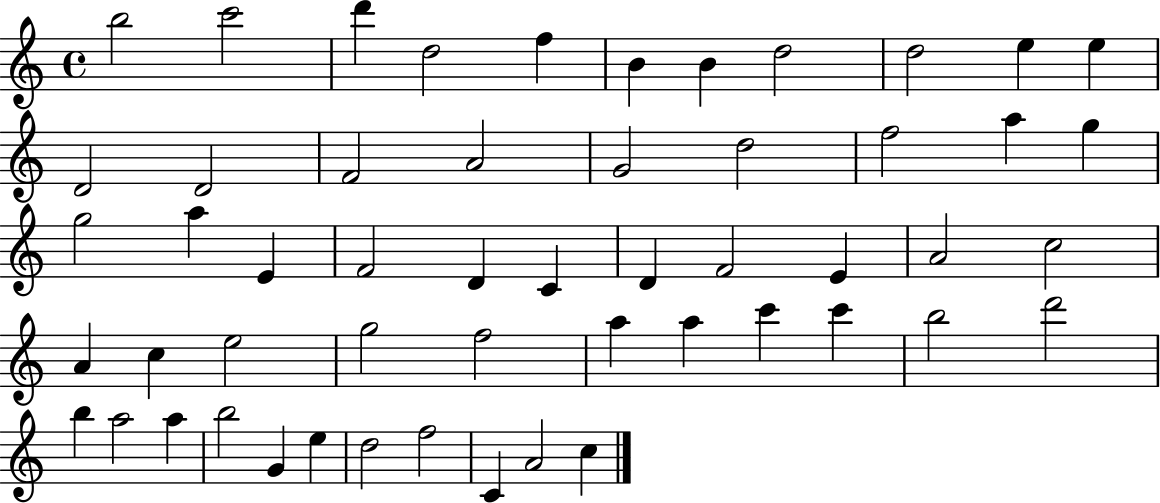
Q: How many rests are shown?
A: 0